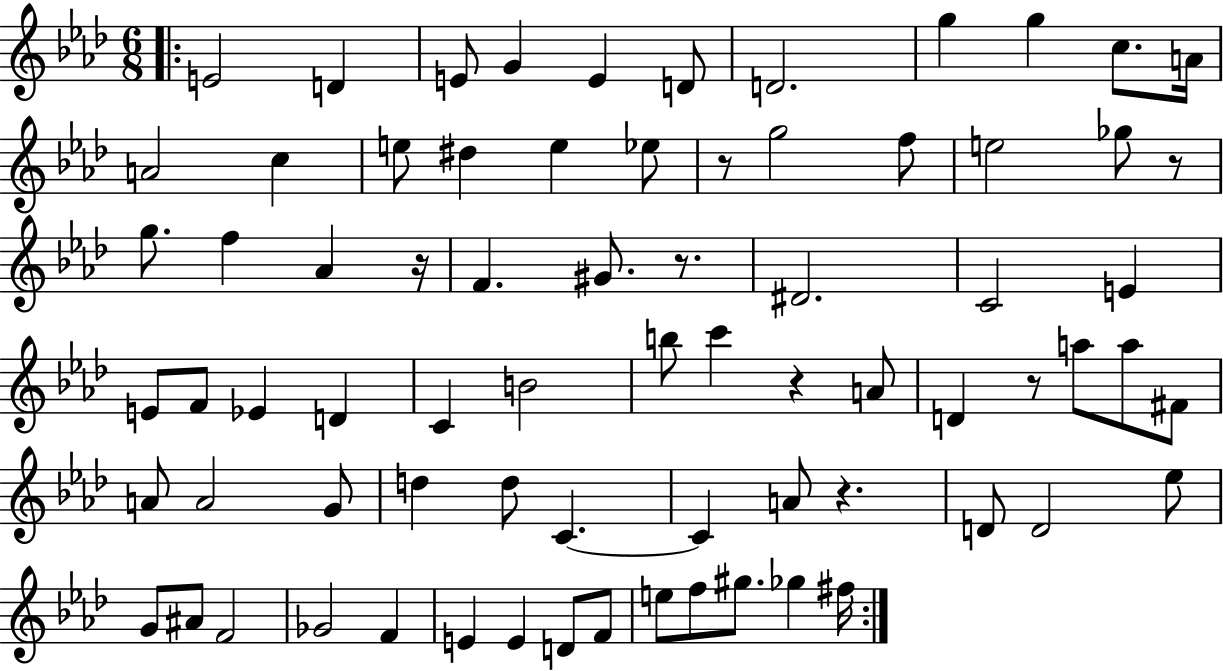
E4/h D4/q E4/e G4/q E4/q D4/e D4/h. G5/q G5/q C5/e. A4/s A4/h C5/q E5/e D#5/q E5/q Eb5/e R/e G5/h F5/e E5/h Gb5/e R/e G5/e. F5/q Ab4/q R/s F4/q. G#4/e. R/e. D#4/h. C4/h E4/q E4/e F4/e Eb4/q D4/q C4/q B4/h B5/e C6/q R/q A4/e D4/q R/e A5/e A5/e F#4/e A4/e A4/h G4/e D5/q D5/e C4/q. C4/q A4/e R/q. D4/e D4/h Eb5/e G4/e A#4/e F4/h Gb4/h F4/q E4/q E4/q D4/e F4/e E5/e F5/e G#5/e. Gb5/q F#5/s